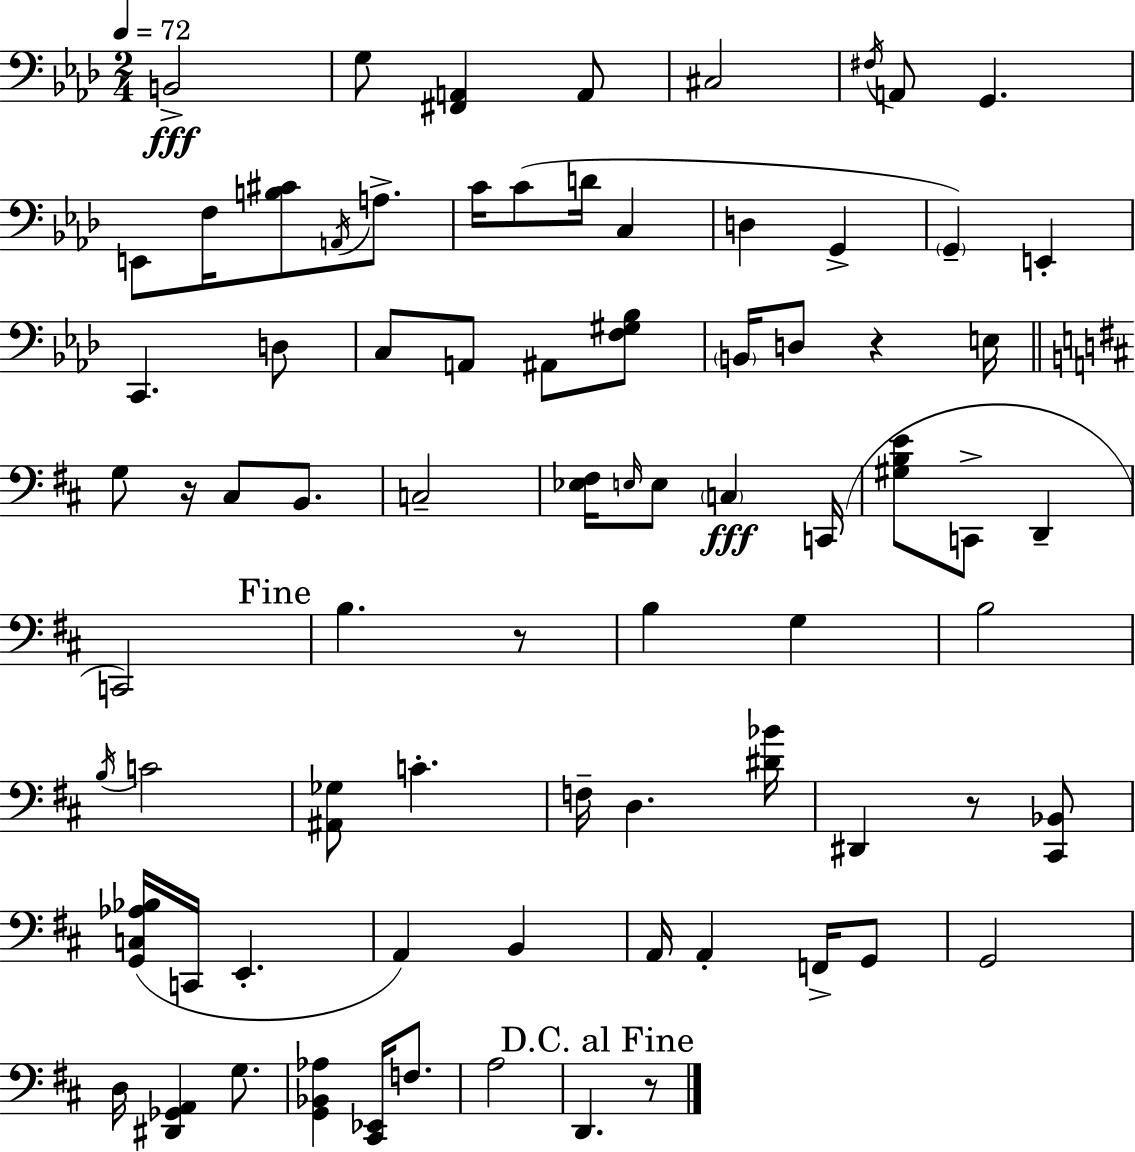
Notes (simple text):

B2/h G3/e [F#2,A2]/q A2/e C#3/h {F#3/s} A2/e G2/q. E2/e F3/s [B3,C#4]/e {A2/s} A3/e. C4/s C4/e D4/s C3/q D3/q G2/q G2/q E2/q C2/q. D3/e C3/e A2/e A#2/e [F3,G#3,Bb3]/e B2/s D3/e R/q E3/s G3/e R/s C#3/e B2/e. C3/h [Eb3,F#3]/s {E3/s} E3/e C3/q C2/s [G#3,B3,E4]/e C2/e D2/q C2/h B3/q. R/e B3/q G3/q B3/h {B3/s} C4/h [A#2,Gb3]/e C4/q. F3/s D3/q. [D#4,Bb4]/s D#2/q R/e [C#2,Bb2]/e [G2,C3,Ab3,Bb3]/s C2/s E2/q. A2/q B2/q A2/s A2/q F2/s G2/e G2/h D3/s [D#2,Gb2,A2]/q G3/e. [G2,Bb2,Ab3]/q [C#2,Eb2]/s F3/e. A3/h D2/q. R/e